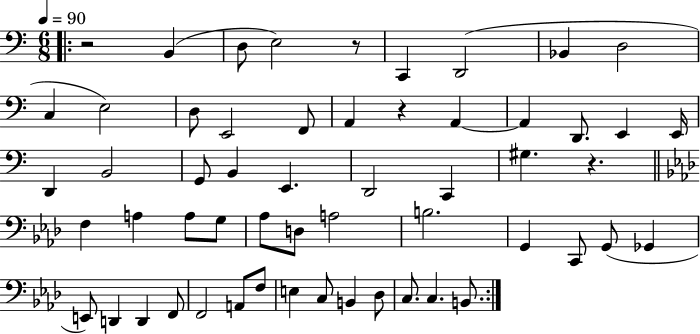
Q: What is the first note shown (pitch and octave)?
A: B2